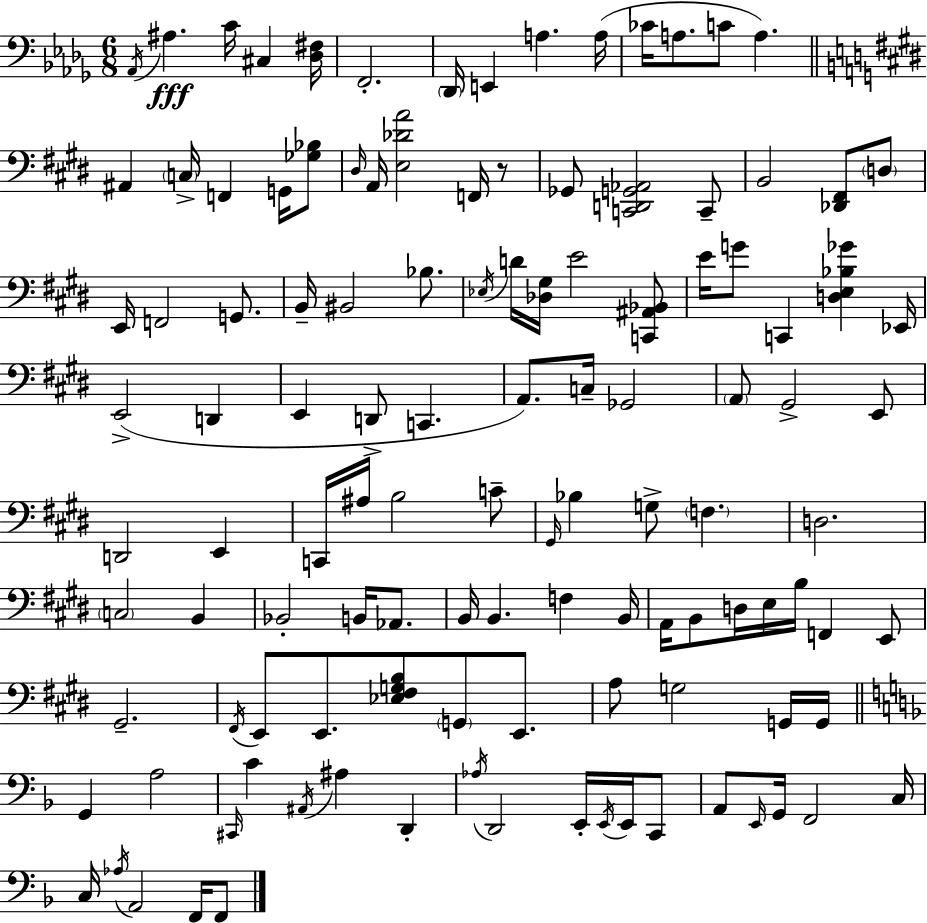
{
  \clef bass
  \numericTimeSignature
  \time 6/8
  \key bes \minor
  \acciaccatura { aes,16 }\fff ais4. c'16 cis4 <des fis>16 | f,2.-. | \parenthesize des,16 e,4 a4. a16( | ces'16 a8. c'8 a4.) | \break \bar "||" \break \key e \major ais,4 \parenthesize c16-> f,4 g,16 <ges bes>8 | \grace { dis16 } a,16 <e des' a'>2 f,16 r8 | ges,8 <c, d, g, aes,>2 c,8-- | b,2 <des, fis,>8 \parenthesize d8 | \break e,16 f,2 g,8. | b,16-- bis,2 bes8. | \acciaccatura { ees16 } d'16 <des gis>16 e'2 <c, ais, bes,>8 | e'16 g'8 c,4 <d e bes ges'>4 ees,16 | \break e,2->( d,4 | e,4 d,8-> c,4. | a,8.) c16-- ges,2 | \parenthesize a,8 gis,2-> e,8 | \break d,2 e,4 | c,16 ais16 b2 c'8-- | \grace { gis,16 } bes4 g8-> \parenthesize f4. | d2. | \break \parenthesize c2 b,4 | bes,2-. b,16 aes,8. | b,16 b,4. f4 b,16 | a,16 b,8 d16 e16 b16 f,4 e,8 | \break gis,2.-- | \acciaccatura { fis,16 } e,8 e,8. <ees fis g b>8 \parenthesize g,8 e,8. | a8 g2 g,16 g,16 | \bar "||" \break \key f \major g,4 a2 | \grace { cis,16 } c'4 \acciaccatura { ais,16 } ais4 d,4-. | \acciaccatura { aes16 } d,2 e,16-. \acciaccatura { e,16 } e,16 c,8 | a,8 \grace { e,16 } g,16 f,2 c16 | \break c16 \acciaccatura { aes16 } a,2 f,16 f,8 | \bar "|."
}